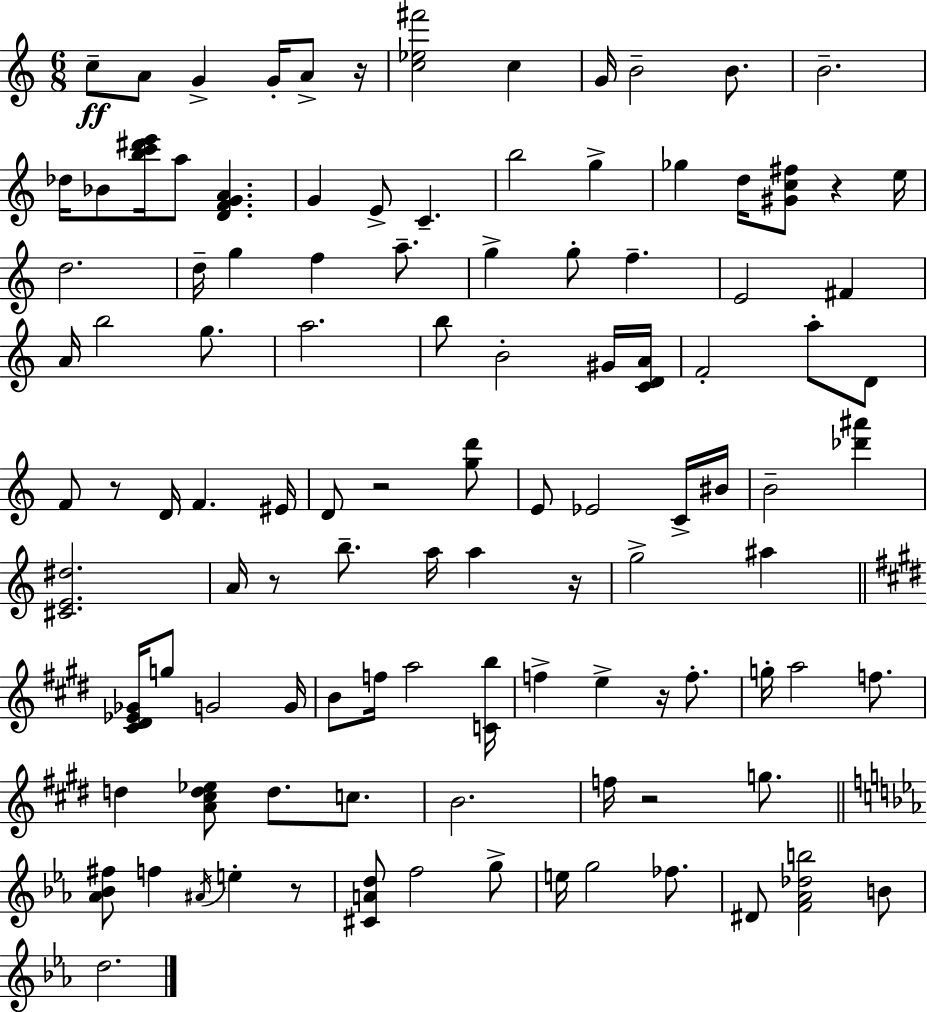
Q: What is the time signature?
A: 6/8